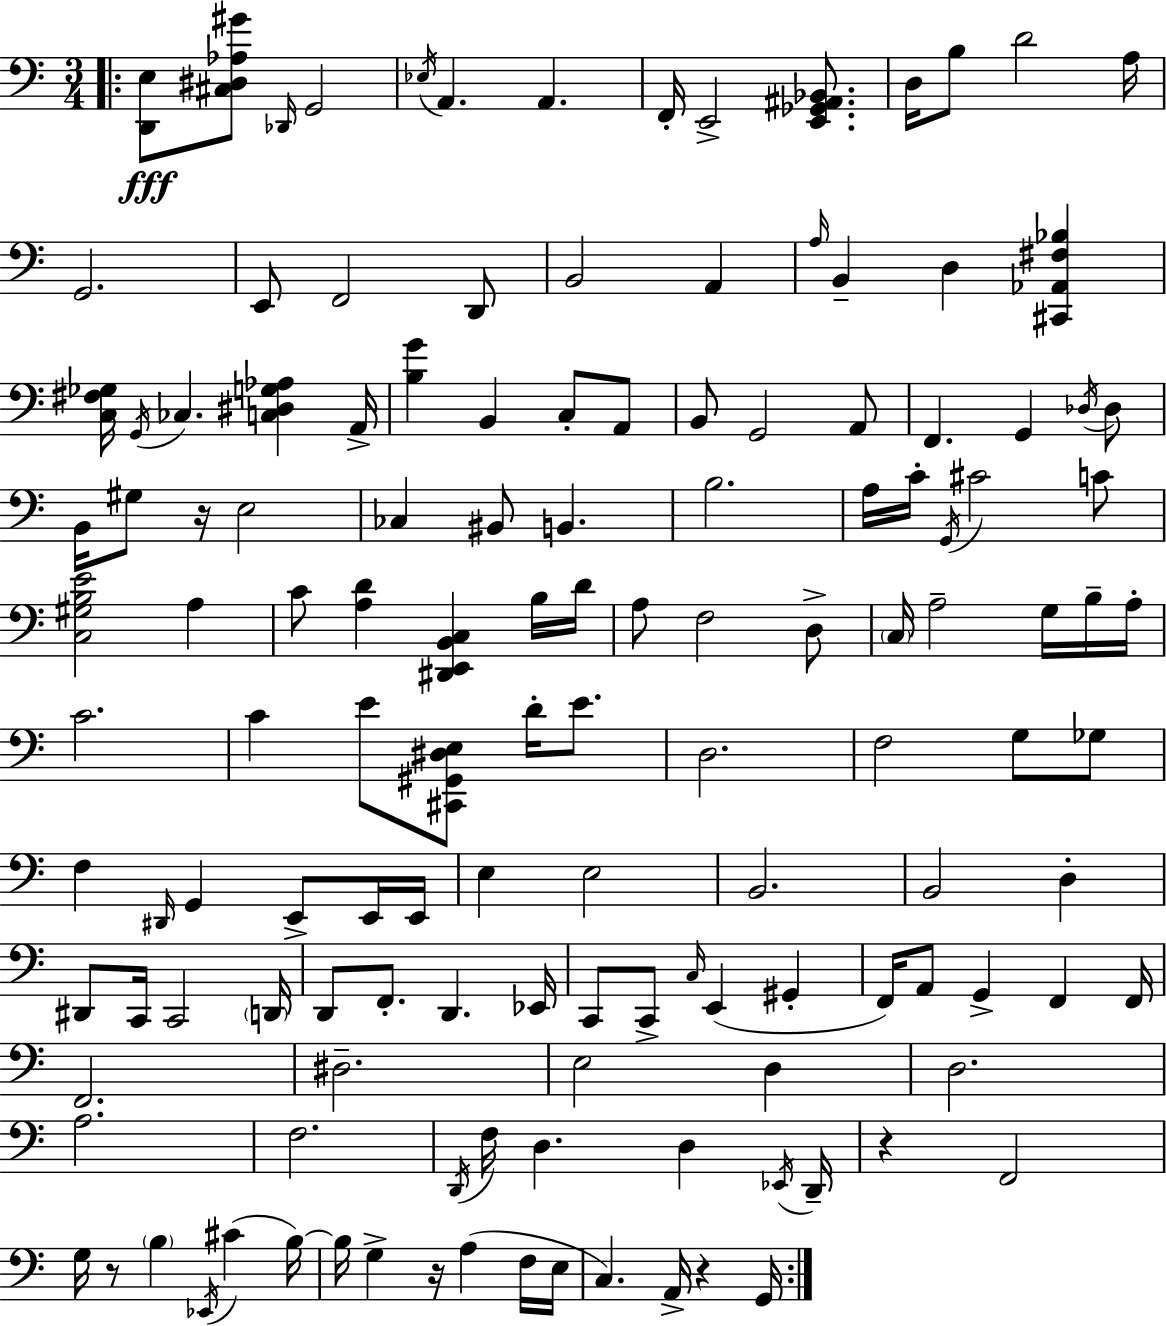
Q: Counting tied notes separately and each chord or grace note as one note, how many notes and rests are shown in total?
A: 138